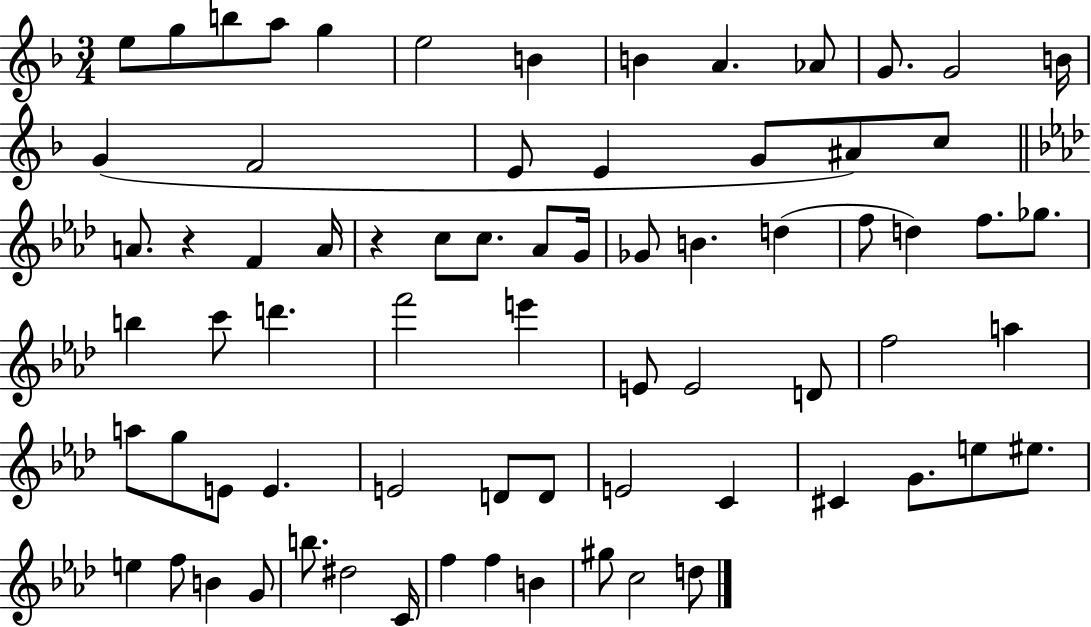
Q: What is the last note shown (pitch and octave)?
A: D5